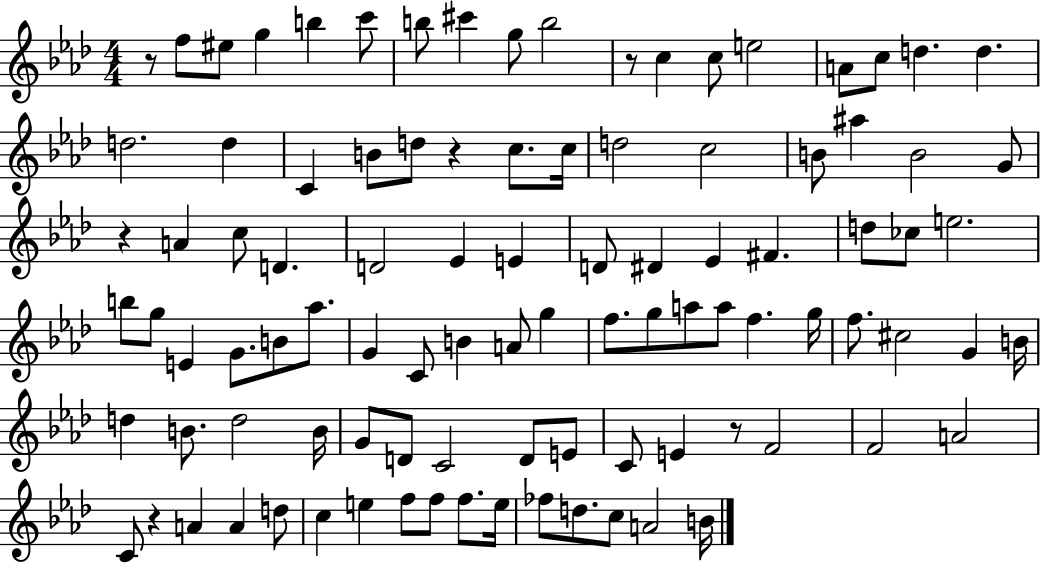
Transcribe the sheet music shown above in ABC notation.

X:1
T:
M:4/4
L:1/8
K:Ab
z f ^e g2 =b2 c' | =b ^c'2 g =b4 | z c2 c =e4 | =A c =d3 =d3 |
=d6 =d2 | C2 =B =d z2 c3/2 c/2 | =d4 c4 | =B ^a2 =B4 G |
z2 =A2 c =D3 | =D4 E2 =E2 | =D ^D2 E2 ^F3 | =d _c =e6 |
=b g =E2 G3/2 =B a3/2 | G2 C =B2 =A g2 | f3/2 g =a =a f3 g/2 | f3/2 ^c4 G2 =B/2 |
=d2 =B3/2 =d4 =B/2 | G =D C4 =D =E | C =E2 z F4 | F4 =A4 |
C z2 =A2 =A2 =d | c2 =e2 f f f3/2 =e/2 | _f =d3/2 c =A4 =B/2 |]